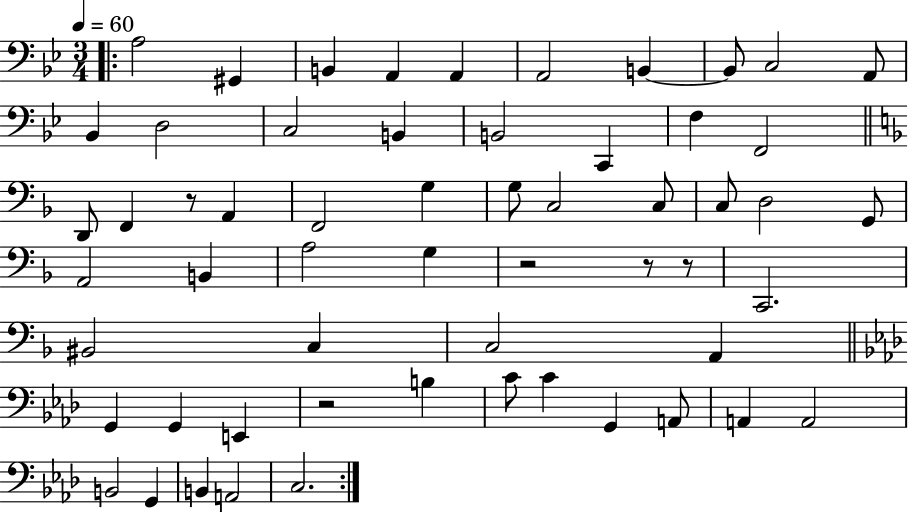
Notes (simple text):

A3/h G#2/q B2/q A2/q A2/q A2/h B2/q B2/e C3/h A2/e Bb2/q D3/h C3/h B2/q B2/h C2/q F3/q F2/h D2/e F2/q R/e A2/q F2/h G3/q G3/e C3/h C3/e C3/e D3/h G2/e A2/h B2/q A3/h G3/q R/h R/e R/e C2/h. B#2/h C3/q C3/h A2/q G2/q G2/q E2/q R/h B3/q C4/e C4/q G2/q A2/e A2/q A2/h B2/h G2/q B2/q A2/h C3/h.